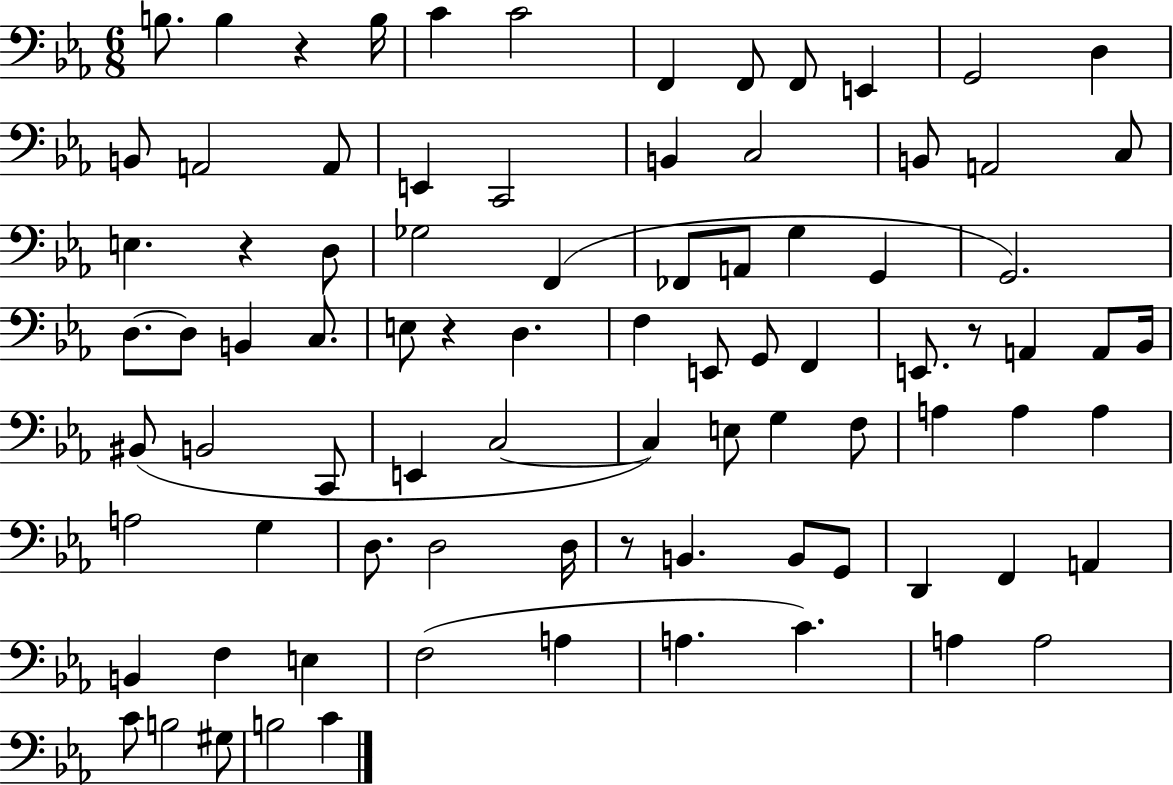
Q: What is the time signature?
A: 6/8